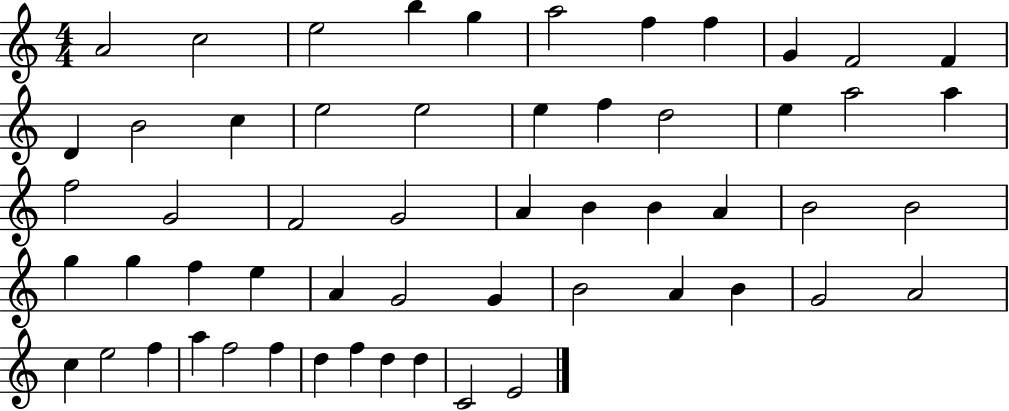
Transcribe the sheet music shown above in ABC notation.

X:1
T:
M:4/4
L:1/8
K:C
A4 c4 | e4 b2 g2 | a4 f2 f2 | G2 F4 F2 |
D2 B4 c2 | e4 e4 | e2 f2 d4 | e2 a4 a2 |
f4 G4 | F4 G4 | A2 B2 B2 A2 | B4 B4 |
g2 g2 f2 e2 | A2 G4 G2 | B4 A2 B2 | G4 A4 |
c2 e4 f2 | a2 f4 f2 | d2 f2 d2 d2 | C4 E4 |]